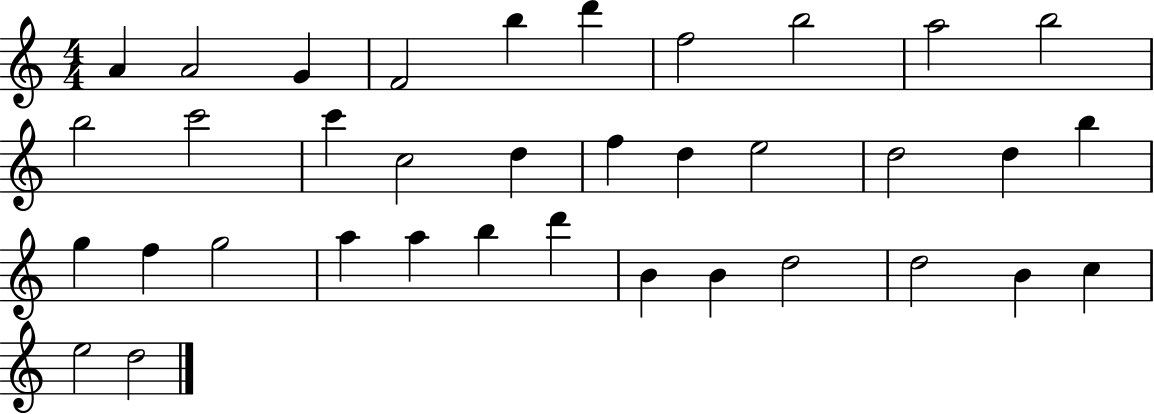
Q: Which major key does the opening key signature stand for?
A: C major